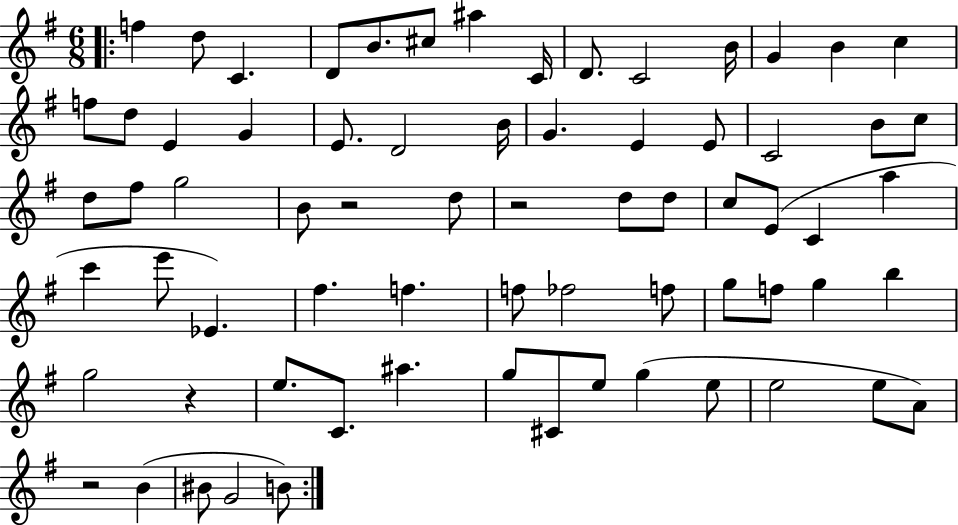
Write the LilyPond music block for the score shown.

{
  \clef treble
  \numericTimeSignature
  \time 6/8
  \key g \major
  \repeat volta 2 { \bar ".|:" f''4 d''8 c'4. | d'8 b'8. cis''8 ais''4 c'16 | d'8. c'2 b'16 | g'4 b'4 c''4 | \break f''8 d''8 e'4 g'4 | e'8. d'2 b'16 | g'4. e'4 e'8 | c'2 b'8 c''8 | \break d''8 fis''8 g''2 | b'8 r2 d''8 | r2 d''8 d''8 | c''8 e'8( c'4 a''4 | \break c'''4 e'''8 ees'4.) | fis''4. f''4. | f''8 fes''2 f''8 | g''8 f''8 g''4 b''4 | \break g''2 r4 | e''8. c'8. ais''4. | g''8 cis'8 e''8 g''4( e''8 | e''2 e''8 a'8) | \break r2 b'4( | bis'8 g'2 b'8) | }
}